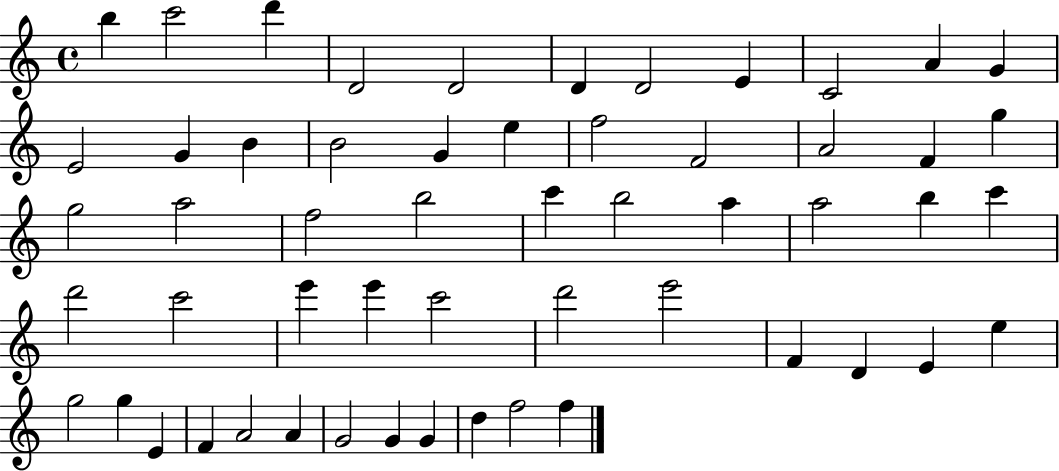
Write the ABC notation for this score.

X:1
T:
M:C
L:1/8
K:C
b2 c'4 d'2 | D4 D4 | D2 D4 E2 | C4 A2 G2 |
E4 G2 B2 | B4 G2 e2 | f4 F4 | A4 F2 g2 |
g4 a4 | f4 b4 | c'2 b4 a2 | a4 b2 c'2 |
d'4 c'4 | e'2 e'2 c'4 | d'4 e'4 | F2 D2 E2 e2 |
g4 g2 E2 | F2 A4 A2 | G4 G2 G2 | d2 f4 f2 |]